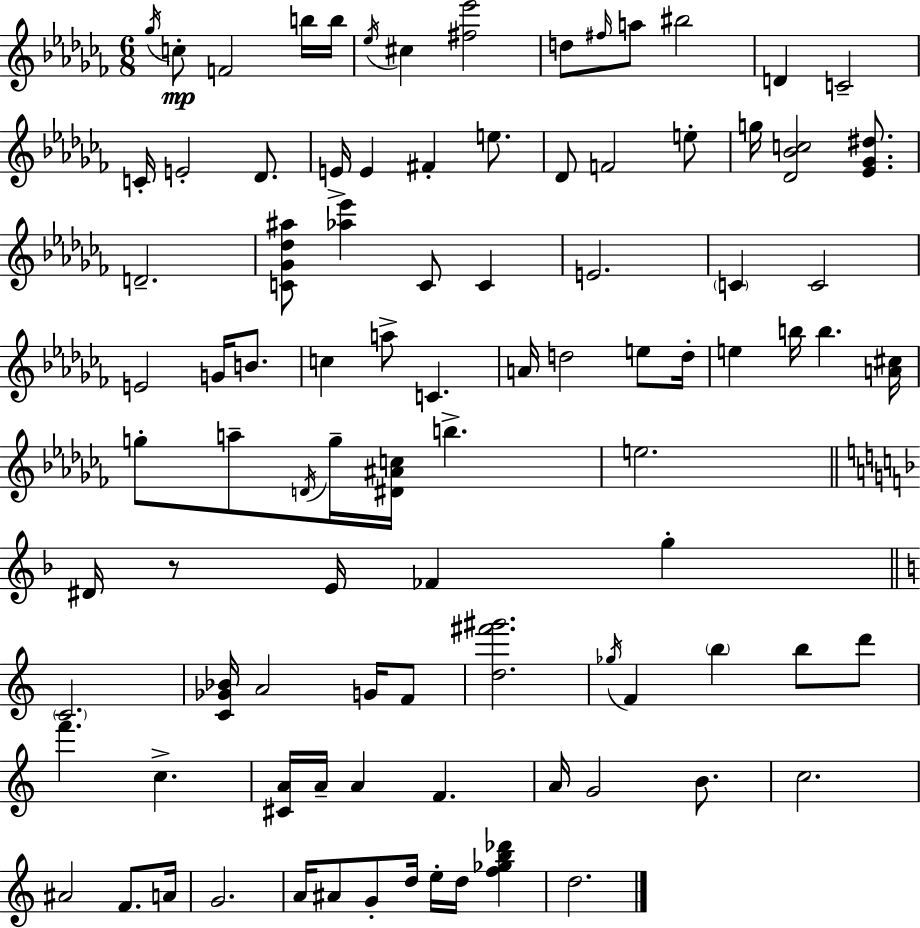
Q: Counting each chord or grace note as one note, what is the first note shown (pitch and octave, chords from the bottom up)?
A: Gb5